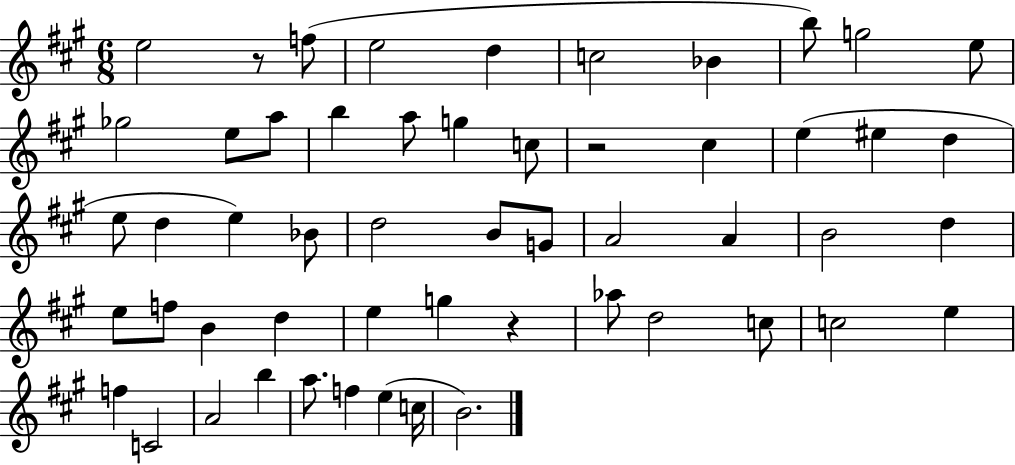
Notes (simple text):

E5/h R/e F5/e E5/h D5/q C5/h Bb4/q B5/e G5/h E5/e Gb5/h E5/e A5/e B5/q A5/e G5/q C5/e R/h C#5/q E5/q E#5/q D5/q E5/e D5/q E5/q Bb4/e D5/h B4/e G4/e A4/h A4/q B4/h D5/q E5/e F5/e B4/q D5/q E5/q G5/q R/q Ab5/e D5/h C5/e C5/h E5/q F5/q C4/h A4/h B5/q A5/e. F5/q E5/q C5/s B4/h.